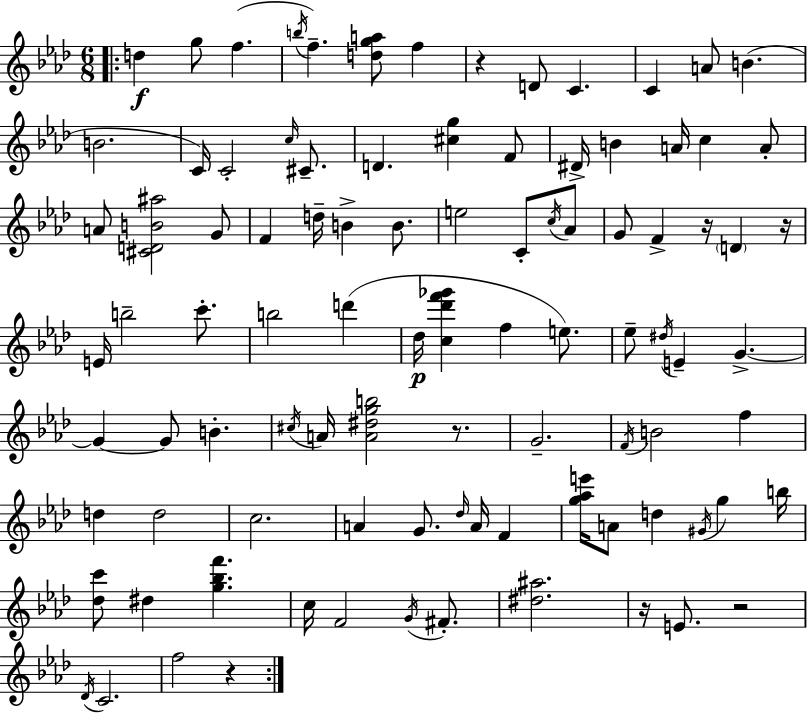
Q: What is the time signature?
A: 6/8